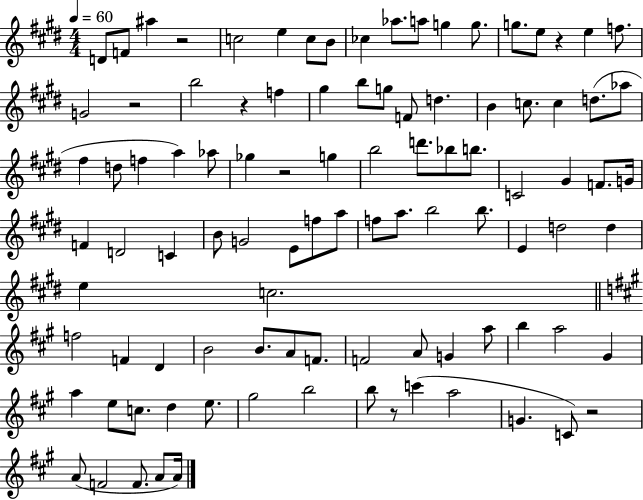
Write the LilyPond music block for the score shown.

{
  \clef treble
  \numericTimeSignature
  \time 4/4
  \key e \major
  \tempo 4 = 60
  d'8 f'8 ais''4 r2 | c''2 e''4 c''8 b'8 | ces''4 aes''8. a''8 g''4 g''8. | g''8. e''8 r4 e''4 f''8. | \break g'2 r2 | b''2 r4 f''4 | gis''4 b''8 g''8 f'8 d''4. | b'4 c''8. c''4 d''8.( aes''8 | \break fis''4 d''8 f''4 a''4) aes''8 | ges''4 r2 g''4 | b''2 d'''8. bes''8 b''8. | c'2 gis'4 f'8. g'16 | \break f'4 d'2 c'4 | b'8 g'2 e'8 f''8 a''8 | f''8 a''8. b''2 b''8. | e'4 d''2 d''4 | \break e''4 c''2. | \bar "||" \break \key a \major f''2 f'4 d'4 | b'2 b'8. a'8 f'8. | f'2 a'8 g'4 a''8 | b''4 a''2 gis'4 | \break a''4 e''8 c''8. d''4 e''8. | gis''2 b''2 | b''8 r8 c'''4( a''2 | g'4. c'8) r2 | \break a'8( f'2 f'8. a'8 a'16) | \bar "|."
}